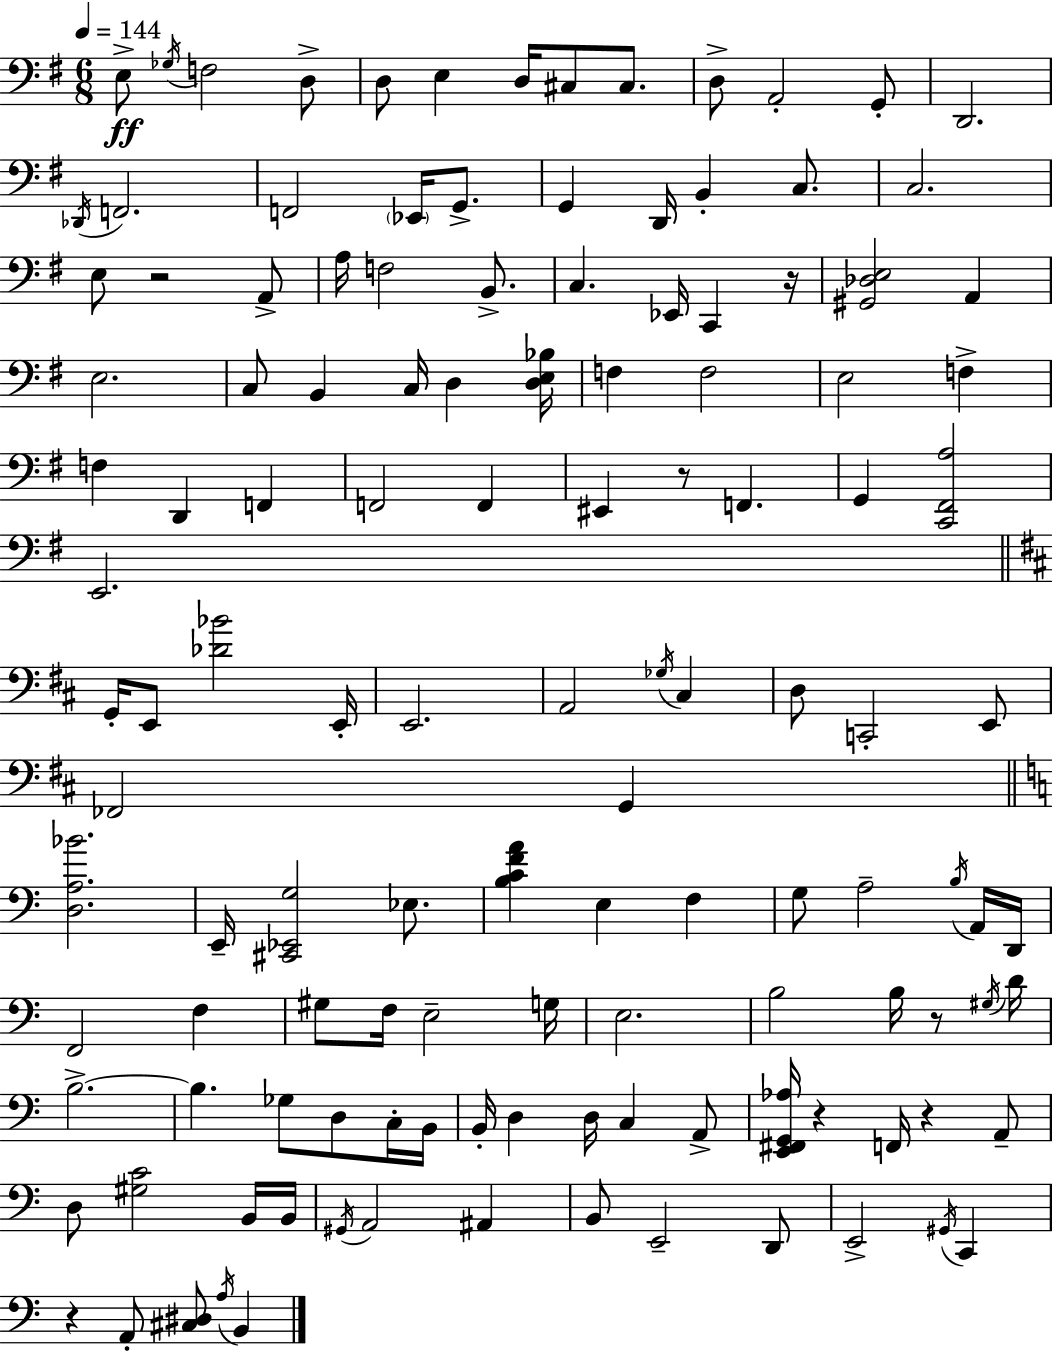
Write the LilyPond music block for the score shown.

{
  \clef bass
  \numericTimeSignature
  \time 6/8
  \key g \major
  \tempo 4 = 144
  e8->\ff \acciaccatura { ges16 } f2 d8-> | d8 e4 d16 cis8 cis8. | d8-> a,2-. g,8-. | d,2. | \break \acciaccatura { des,16 } f,2. | f,2 \parenthesize ees,16 g,8.-> | g,4 d,16 b,4-. c8. | c2. | \break e8 r2 a,8-> | a16 f2 b,8.-> | c4. ees,16 c,4 r16 | <gis, des e>2 a,4 | \break e2. | c8 b,4 c16 d4 <d e bes>16 | f4 f2 | e2 f4-> | \break f4 d,4 f,4 | f,2 f,4 | eis,4 r8 f,4. | g,4 <c, fis, a>2 | \break e,2. | \bar "||" \break \key d \major g,16-. e,8 <des' bes'>2 e,16-. | e,2. | a,2 \acciaccatura { ges16 } cis4 | d8 c,2-. e,8 | \break fes,2 g,4 | \bar "||" \break \key c \major <d a bes'>2. | e,16-- <cis, ees, g>2 ees8. | <b c' f' a'>4 e4 f4 | g8 a2-- \acciaccatura { b16 } a,16 d,16 | \break f,2 f4 | gis8 f16 e2-- g16 | e2. | b2 b16 r8 \acciaccatura { gis16 } d'16 | \break b2.->~ | b4. ges8 d8 c16-. b,16 | b,16-. d4 d16 c4 a,8-> | <e, fis, g, aes>16 r4 f,16 r4 a,8-- | \break d8 <gis c'>2 b,16 b,16 | \acciaccatura { gis,16 } a,2 ais,4 | b,8 e,2-- d,8 | e,2-> \acciaccatura { gis,16 } c,4 | \break r4 a,8-. <cis dis>8 \acciaccatura { a16 } b,4 | \bar "|."
}